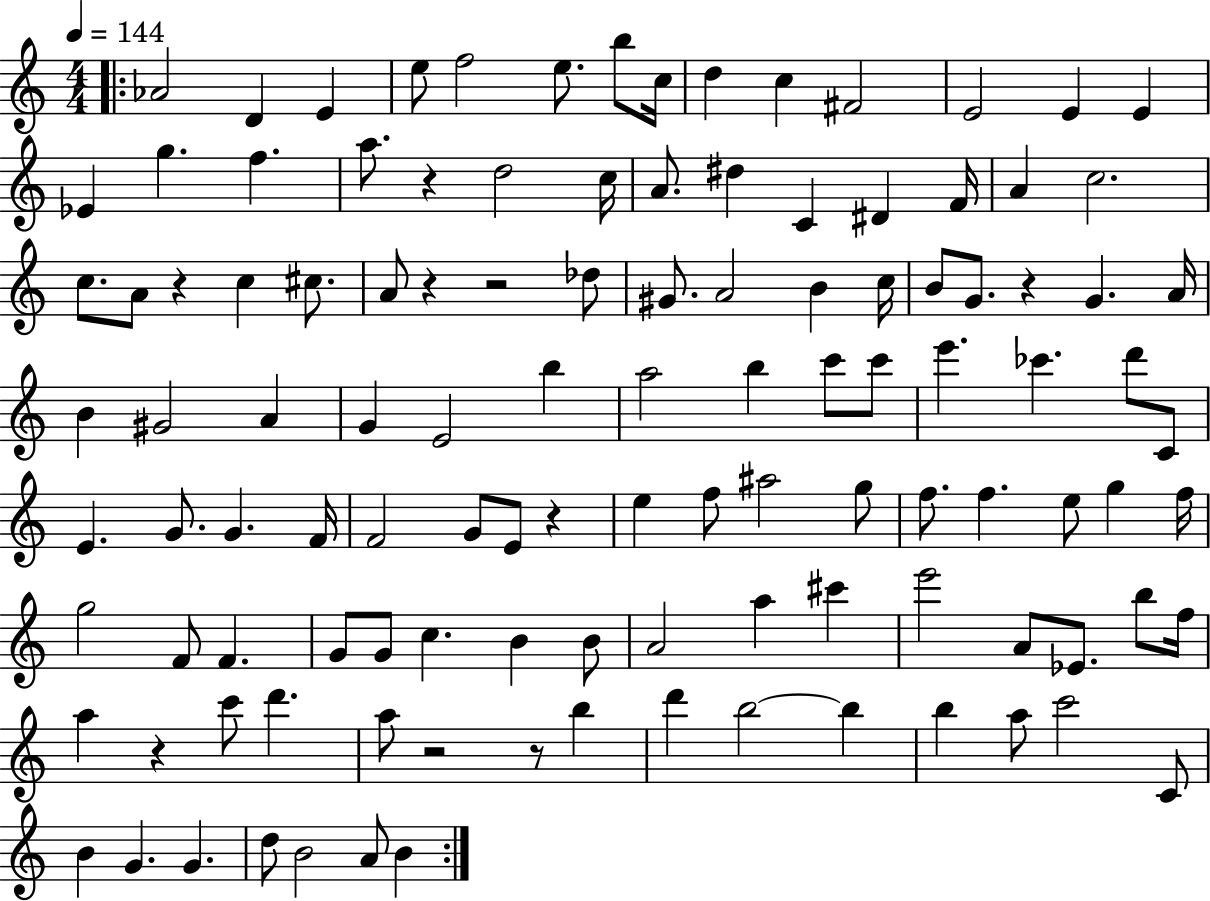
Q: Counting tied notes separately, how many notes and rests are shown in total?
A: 115